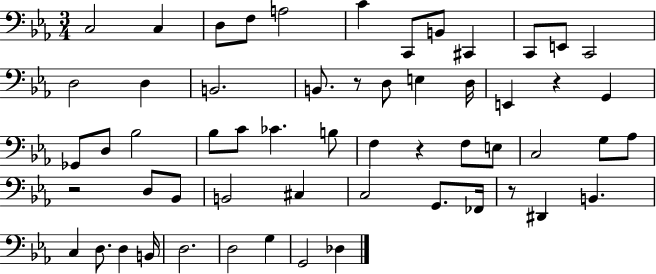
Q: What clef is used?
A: bass